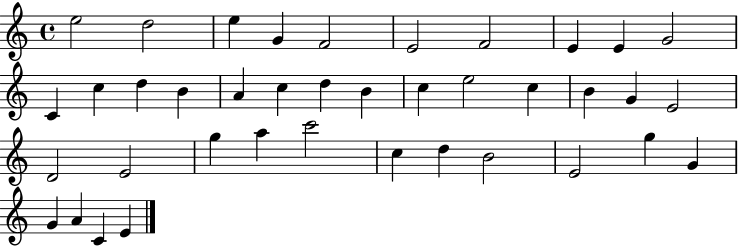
X:1
T:
M:C
L:1/8
K:C
e4 d4 | e2 G2 F4 | E4 F4 | E2 E2 G4 |
C2 c2 d2 B2 | A2 c2 d2 B2 | c2 e4 c2 | B2 G2 E4 |
D4 E4 | g2 a2 c'4 | c2 d2 B4 | E4 g2 G2 |
G2 A2 C2 E2 |]